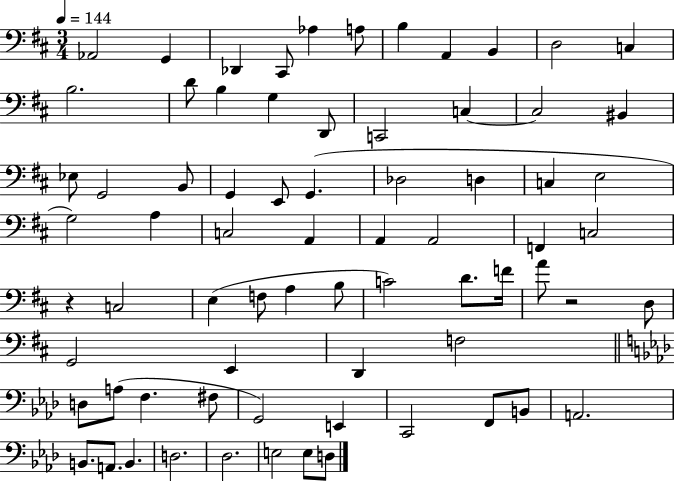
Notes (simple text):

Ab2/h G2/q Db2/q C#2/e Ab3/q A3/e B3/q A2/q B2/q D3/h C3/q B3/h. D4/e B3/q G3/q D2/e C2/h C3/q C3/h B#2/q Eb3/e G2/h B2/e G2/q E2/e G2/q. Db3/h D3/q C3/q E3/h G3/h A3/q C3/h A2/q A2/q A2/h F2/q C3/h R/q C3/h E3/q F3/e A3/q B3/e C4/h D4/e. F4/s A4/e R/h D3/e G2/h E2/q D2/q F3/h D3/e A3/e F3/q. F#3/e G2/h E2/q C2/h F2/e B2/e A2/h. B2/e. A2/e. B2/q. D3/h. Db3/h. E3/h E3/e D3/e